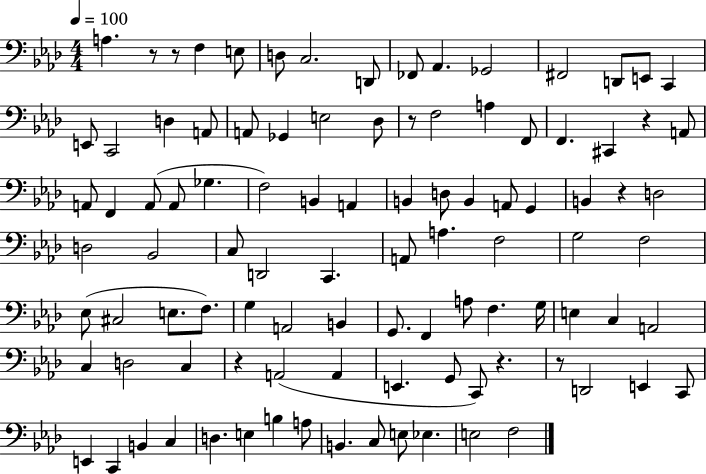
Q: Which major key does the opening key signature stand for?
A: Ab major